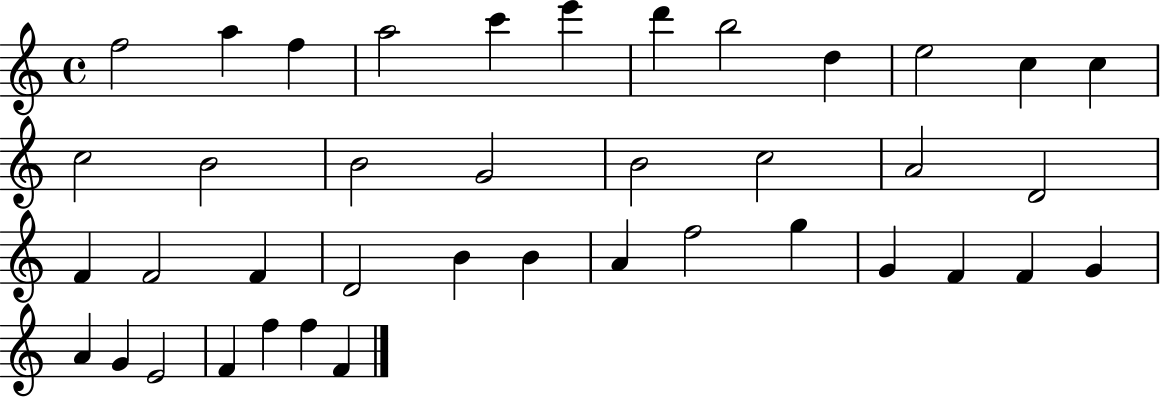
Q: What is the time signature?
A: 4/4